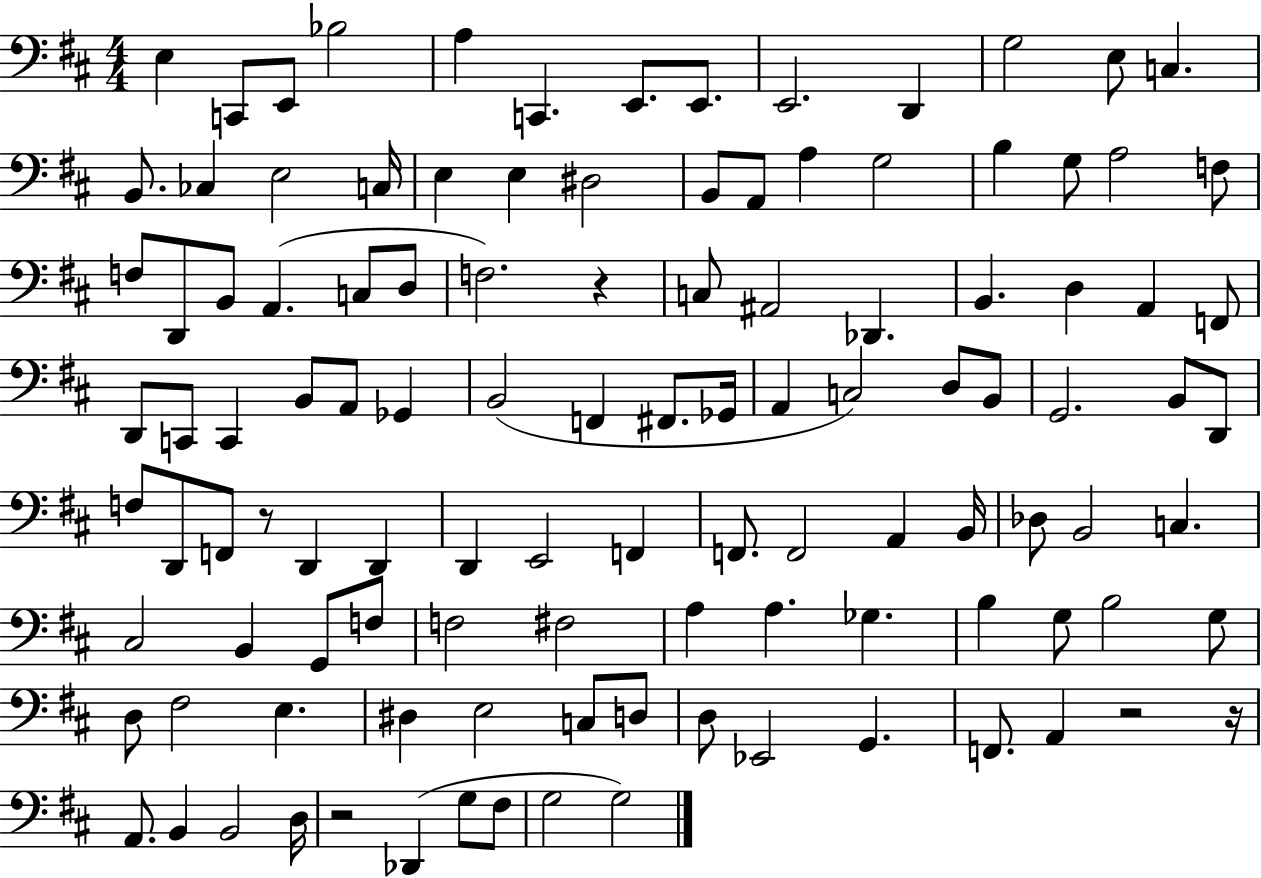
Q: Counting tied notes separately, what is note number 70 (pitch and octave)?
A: A2